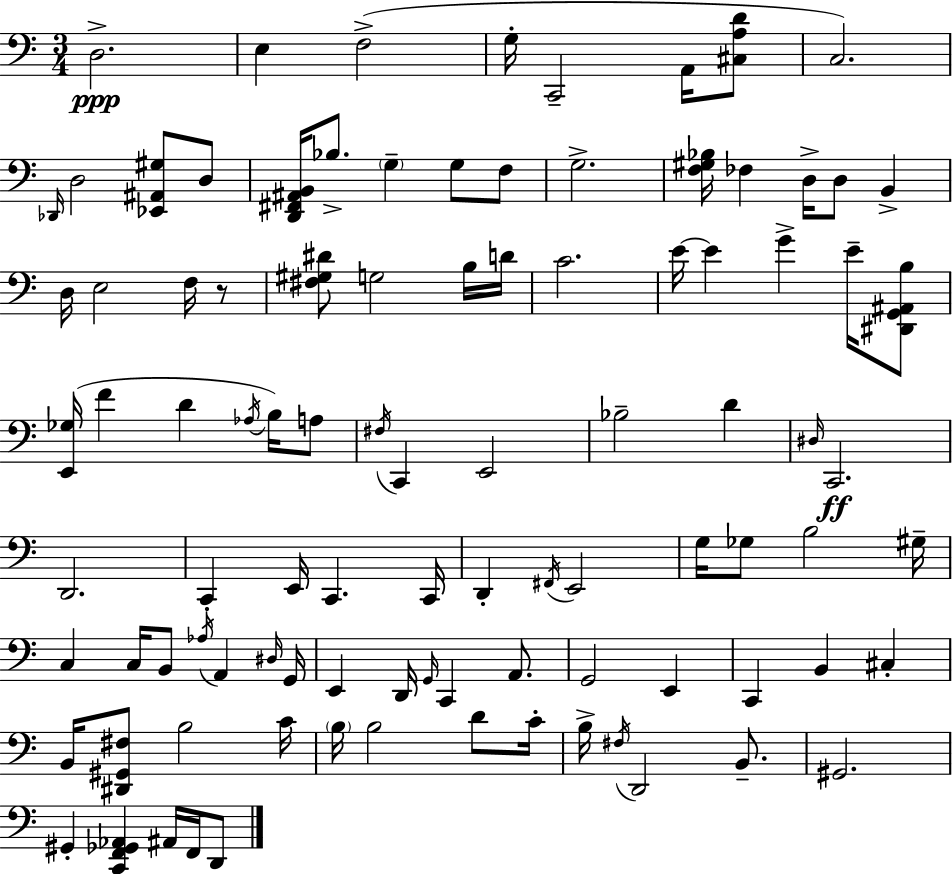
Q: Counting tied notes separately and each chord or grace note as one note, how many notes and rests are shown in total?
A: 97